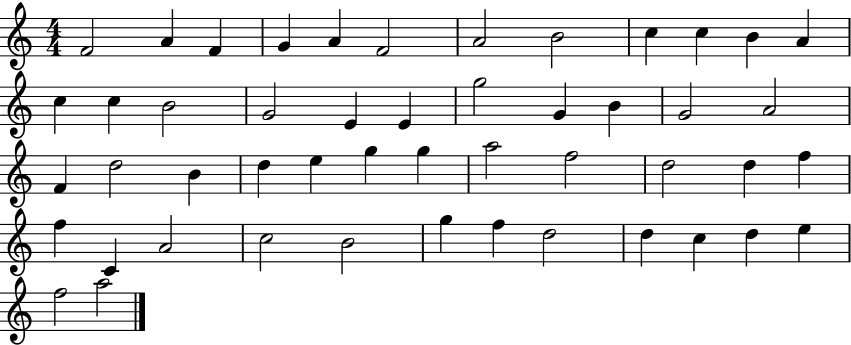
X:1
T:
M:4/4
L:1/8
K:C
F4 A2 F2 | G2 A2 F4 | A4 B4 | c2 c2 B2 A2 |
c2 c2 B4 | G4 E2 E2 | g4 G2 B2 | G4 A4 |
F2 d4 B2 | d2 e2 g2 g2 | a4 f4 | d4 d2 f2 |
f2 C2 A4 | c4 B4 | g2 f2 d4 | d2 c2 d2 e2 |
f4 a4 |]